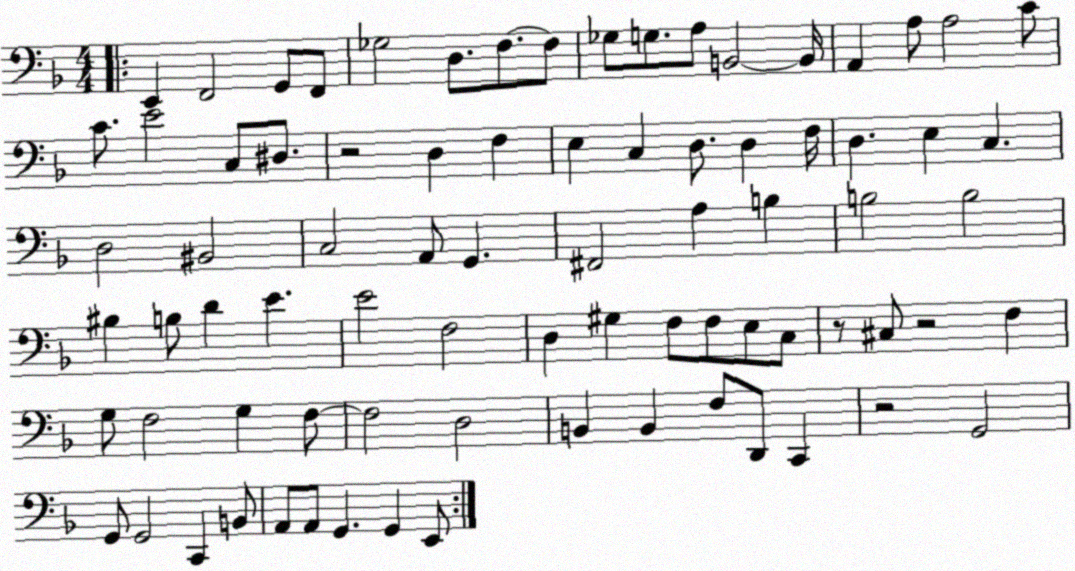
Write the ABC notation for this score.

X:1
T:
M:4/4
L:1/8
K:F clef=bass
|: E,,2 F,,4 G,, F,, | _G,4 D,3/2 F,3/2- F, | _G, =G,3/2 A, =B,,4- =B,,/2 | A,,2 A, A,4 C |
C3/2 E4 C, ^D,3/2 | z4 D,2 F,2 | E,2 C,2 D,3/2 D,2 F,/2 | D,3 E,2 C,3 |
D,4 ^B,,4 | C,4 A,, G,,3 | ^F,,4 A,2 =B,2 | =B,4 =B,4 |
^B,2 =B, D2 E3 | E4 F,4 | D,2 ^G,2 F, F, E, C, | z ^C, z4 F,2 |
G, F,4 G,2 F,- | F,4 D,4 | =B,,2 =B,,2 F, D,, C,,2 | z4 G,,4 |
G,, G,,4 C,,2 =B,, | A,, A,, G,,3 G,,2 E,, :|